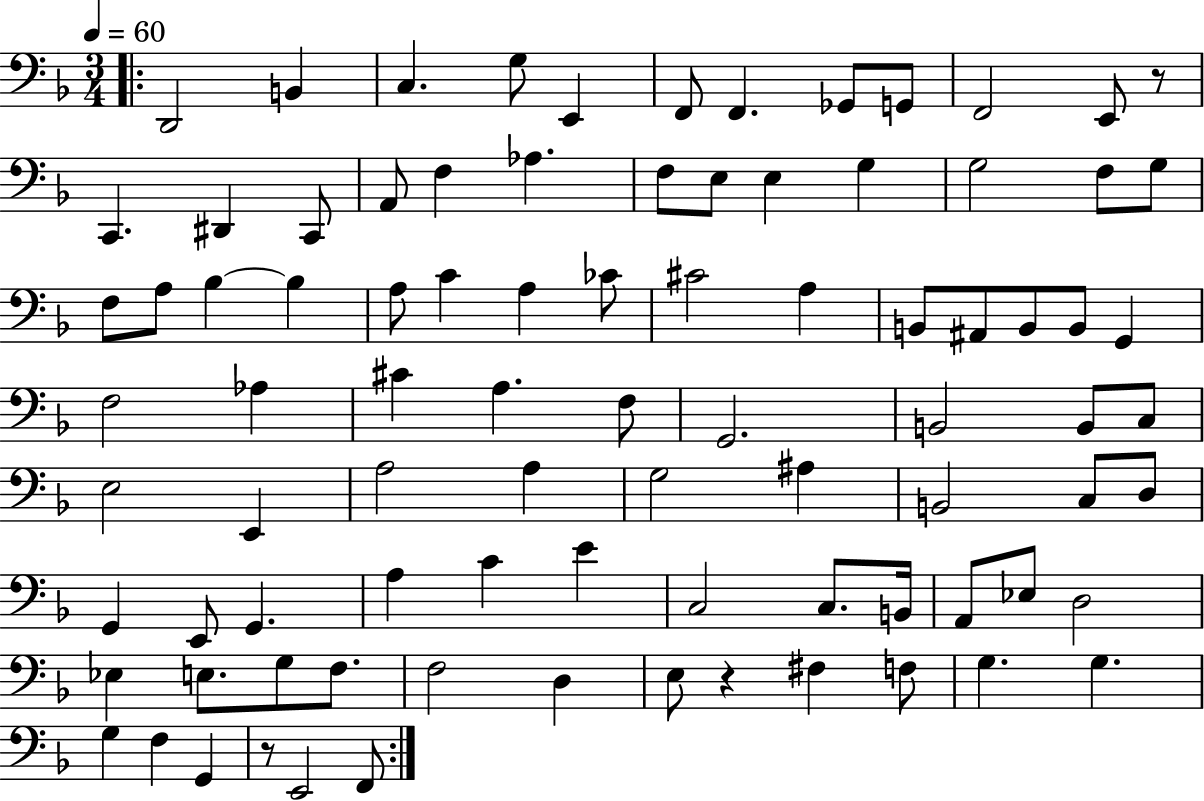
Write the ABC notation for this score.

X:1
T:
M:3/4
L:1/8
Q:1/4=60
K:F clef=bass
|: D,,4 =B,,2 | C,3 G, E,,2 | F,, F,,3 _G,, =G,, | F,,4 E,, z |
C,,3 ^D,,2 C,, | A,, F,2 _A,3 | F, E, E,2 G,2 | G,4 F, G, |
F, A, B,2- B,2 | A, C2 A,2 _C | ^C4 A,2 | =B,, ^A,, =B,, =B,, G,,2 |
F,4 _A,2 | ^C2 A,3 F, | G,,6 | =B,,4 =B,, C, |
E,4 E,,2 | A,4 A,2 | G,4 ^A,2 | =B,,4 C, D, |
G,,2 E,, G,,3 | A,2 C2 E2 | C,4 C,3/2 =B,,/2 | A,, _E, D,4 |
_E,2 =E,3/2 G, F,3/2 | F,4 D,2 | E, z2 ^F,2 =F, | G,3 G,3 |
G,2 F,2 G,,2 | z E,,4 F,, :|